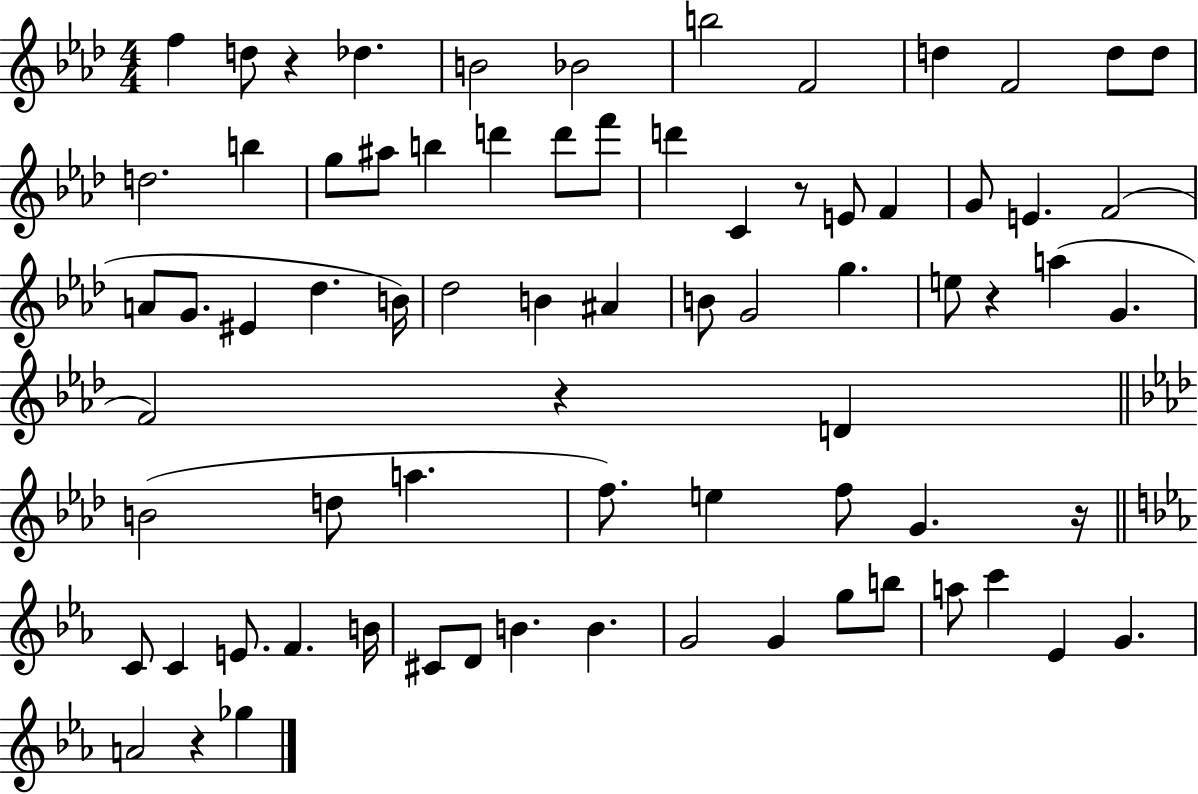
{
  \clef treble
  \numericTimeSignature
  \time 4/4
  \key aes \major
  f''4 d''8 r4 des''4. | b'2 bes'2 | b''2 f'2 | d''4 f'2 d''8 d''8 | \break d''2. b''4 | g''8 ais''8 b''4 d'''4 d'''8 f'''8 | d'''4 c'4 r8 e'8 f'4 | g'8 e'4. f'2( | \break a'8 g'8. eis'4 des''4. b'16) | des''2 b'4 ais'4 | b'8 g'2 g''4. | e''8 r4 a''4( g'4. | \break f'2) r4 d'4 | \bar "||" \break \key aes \major b'2( d''8 a''4. | f''8.) e''4 f''8 g'4. r16 | \bar "||" \break \key c \minor c'8 c'4 e'8. f'4. b'16 | cis'8 d'8 b'4. b'4. | g'2 g'4 g''8 b''8 | a''8 c'''4 ees'4 g'4. | \break a'2 r4 ges''4 | \bar "|."
}